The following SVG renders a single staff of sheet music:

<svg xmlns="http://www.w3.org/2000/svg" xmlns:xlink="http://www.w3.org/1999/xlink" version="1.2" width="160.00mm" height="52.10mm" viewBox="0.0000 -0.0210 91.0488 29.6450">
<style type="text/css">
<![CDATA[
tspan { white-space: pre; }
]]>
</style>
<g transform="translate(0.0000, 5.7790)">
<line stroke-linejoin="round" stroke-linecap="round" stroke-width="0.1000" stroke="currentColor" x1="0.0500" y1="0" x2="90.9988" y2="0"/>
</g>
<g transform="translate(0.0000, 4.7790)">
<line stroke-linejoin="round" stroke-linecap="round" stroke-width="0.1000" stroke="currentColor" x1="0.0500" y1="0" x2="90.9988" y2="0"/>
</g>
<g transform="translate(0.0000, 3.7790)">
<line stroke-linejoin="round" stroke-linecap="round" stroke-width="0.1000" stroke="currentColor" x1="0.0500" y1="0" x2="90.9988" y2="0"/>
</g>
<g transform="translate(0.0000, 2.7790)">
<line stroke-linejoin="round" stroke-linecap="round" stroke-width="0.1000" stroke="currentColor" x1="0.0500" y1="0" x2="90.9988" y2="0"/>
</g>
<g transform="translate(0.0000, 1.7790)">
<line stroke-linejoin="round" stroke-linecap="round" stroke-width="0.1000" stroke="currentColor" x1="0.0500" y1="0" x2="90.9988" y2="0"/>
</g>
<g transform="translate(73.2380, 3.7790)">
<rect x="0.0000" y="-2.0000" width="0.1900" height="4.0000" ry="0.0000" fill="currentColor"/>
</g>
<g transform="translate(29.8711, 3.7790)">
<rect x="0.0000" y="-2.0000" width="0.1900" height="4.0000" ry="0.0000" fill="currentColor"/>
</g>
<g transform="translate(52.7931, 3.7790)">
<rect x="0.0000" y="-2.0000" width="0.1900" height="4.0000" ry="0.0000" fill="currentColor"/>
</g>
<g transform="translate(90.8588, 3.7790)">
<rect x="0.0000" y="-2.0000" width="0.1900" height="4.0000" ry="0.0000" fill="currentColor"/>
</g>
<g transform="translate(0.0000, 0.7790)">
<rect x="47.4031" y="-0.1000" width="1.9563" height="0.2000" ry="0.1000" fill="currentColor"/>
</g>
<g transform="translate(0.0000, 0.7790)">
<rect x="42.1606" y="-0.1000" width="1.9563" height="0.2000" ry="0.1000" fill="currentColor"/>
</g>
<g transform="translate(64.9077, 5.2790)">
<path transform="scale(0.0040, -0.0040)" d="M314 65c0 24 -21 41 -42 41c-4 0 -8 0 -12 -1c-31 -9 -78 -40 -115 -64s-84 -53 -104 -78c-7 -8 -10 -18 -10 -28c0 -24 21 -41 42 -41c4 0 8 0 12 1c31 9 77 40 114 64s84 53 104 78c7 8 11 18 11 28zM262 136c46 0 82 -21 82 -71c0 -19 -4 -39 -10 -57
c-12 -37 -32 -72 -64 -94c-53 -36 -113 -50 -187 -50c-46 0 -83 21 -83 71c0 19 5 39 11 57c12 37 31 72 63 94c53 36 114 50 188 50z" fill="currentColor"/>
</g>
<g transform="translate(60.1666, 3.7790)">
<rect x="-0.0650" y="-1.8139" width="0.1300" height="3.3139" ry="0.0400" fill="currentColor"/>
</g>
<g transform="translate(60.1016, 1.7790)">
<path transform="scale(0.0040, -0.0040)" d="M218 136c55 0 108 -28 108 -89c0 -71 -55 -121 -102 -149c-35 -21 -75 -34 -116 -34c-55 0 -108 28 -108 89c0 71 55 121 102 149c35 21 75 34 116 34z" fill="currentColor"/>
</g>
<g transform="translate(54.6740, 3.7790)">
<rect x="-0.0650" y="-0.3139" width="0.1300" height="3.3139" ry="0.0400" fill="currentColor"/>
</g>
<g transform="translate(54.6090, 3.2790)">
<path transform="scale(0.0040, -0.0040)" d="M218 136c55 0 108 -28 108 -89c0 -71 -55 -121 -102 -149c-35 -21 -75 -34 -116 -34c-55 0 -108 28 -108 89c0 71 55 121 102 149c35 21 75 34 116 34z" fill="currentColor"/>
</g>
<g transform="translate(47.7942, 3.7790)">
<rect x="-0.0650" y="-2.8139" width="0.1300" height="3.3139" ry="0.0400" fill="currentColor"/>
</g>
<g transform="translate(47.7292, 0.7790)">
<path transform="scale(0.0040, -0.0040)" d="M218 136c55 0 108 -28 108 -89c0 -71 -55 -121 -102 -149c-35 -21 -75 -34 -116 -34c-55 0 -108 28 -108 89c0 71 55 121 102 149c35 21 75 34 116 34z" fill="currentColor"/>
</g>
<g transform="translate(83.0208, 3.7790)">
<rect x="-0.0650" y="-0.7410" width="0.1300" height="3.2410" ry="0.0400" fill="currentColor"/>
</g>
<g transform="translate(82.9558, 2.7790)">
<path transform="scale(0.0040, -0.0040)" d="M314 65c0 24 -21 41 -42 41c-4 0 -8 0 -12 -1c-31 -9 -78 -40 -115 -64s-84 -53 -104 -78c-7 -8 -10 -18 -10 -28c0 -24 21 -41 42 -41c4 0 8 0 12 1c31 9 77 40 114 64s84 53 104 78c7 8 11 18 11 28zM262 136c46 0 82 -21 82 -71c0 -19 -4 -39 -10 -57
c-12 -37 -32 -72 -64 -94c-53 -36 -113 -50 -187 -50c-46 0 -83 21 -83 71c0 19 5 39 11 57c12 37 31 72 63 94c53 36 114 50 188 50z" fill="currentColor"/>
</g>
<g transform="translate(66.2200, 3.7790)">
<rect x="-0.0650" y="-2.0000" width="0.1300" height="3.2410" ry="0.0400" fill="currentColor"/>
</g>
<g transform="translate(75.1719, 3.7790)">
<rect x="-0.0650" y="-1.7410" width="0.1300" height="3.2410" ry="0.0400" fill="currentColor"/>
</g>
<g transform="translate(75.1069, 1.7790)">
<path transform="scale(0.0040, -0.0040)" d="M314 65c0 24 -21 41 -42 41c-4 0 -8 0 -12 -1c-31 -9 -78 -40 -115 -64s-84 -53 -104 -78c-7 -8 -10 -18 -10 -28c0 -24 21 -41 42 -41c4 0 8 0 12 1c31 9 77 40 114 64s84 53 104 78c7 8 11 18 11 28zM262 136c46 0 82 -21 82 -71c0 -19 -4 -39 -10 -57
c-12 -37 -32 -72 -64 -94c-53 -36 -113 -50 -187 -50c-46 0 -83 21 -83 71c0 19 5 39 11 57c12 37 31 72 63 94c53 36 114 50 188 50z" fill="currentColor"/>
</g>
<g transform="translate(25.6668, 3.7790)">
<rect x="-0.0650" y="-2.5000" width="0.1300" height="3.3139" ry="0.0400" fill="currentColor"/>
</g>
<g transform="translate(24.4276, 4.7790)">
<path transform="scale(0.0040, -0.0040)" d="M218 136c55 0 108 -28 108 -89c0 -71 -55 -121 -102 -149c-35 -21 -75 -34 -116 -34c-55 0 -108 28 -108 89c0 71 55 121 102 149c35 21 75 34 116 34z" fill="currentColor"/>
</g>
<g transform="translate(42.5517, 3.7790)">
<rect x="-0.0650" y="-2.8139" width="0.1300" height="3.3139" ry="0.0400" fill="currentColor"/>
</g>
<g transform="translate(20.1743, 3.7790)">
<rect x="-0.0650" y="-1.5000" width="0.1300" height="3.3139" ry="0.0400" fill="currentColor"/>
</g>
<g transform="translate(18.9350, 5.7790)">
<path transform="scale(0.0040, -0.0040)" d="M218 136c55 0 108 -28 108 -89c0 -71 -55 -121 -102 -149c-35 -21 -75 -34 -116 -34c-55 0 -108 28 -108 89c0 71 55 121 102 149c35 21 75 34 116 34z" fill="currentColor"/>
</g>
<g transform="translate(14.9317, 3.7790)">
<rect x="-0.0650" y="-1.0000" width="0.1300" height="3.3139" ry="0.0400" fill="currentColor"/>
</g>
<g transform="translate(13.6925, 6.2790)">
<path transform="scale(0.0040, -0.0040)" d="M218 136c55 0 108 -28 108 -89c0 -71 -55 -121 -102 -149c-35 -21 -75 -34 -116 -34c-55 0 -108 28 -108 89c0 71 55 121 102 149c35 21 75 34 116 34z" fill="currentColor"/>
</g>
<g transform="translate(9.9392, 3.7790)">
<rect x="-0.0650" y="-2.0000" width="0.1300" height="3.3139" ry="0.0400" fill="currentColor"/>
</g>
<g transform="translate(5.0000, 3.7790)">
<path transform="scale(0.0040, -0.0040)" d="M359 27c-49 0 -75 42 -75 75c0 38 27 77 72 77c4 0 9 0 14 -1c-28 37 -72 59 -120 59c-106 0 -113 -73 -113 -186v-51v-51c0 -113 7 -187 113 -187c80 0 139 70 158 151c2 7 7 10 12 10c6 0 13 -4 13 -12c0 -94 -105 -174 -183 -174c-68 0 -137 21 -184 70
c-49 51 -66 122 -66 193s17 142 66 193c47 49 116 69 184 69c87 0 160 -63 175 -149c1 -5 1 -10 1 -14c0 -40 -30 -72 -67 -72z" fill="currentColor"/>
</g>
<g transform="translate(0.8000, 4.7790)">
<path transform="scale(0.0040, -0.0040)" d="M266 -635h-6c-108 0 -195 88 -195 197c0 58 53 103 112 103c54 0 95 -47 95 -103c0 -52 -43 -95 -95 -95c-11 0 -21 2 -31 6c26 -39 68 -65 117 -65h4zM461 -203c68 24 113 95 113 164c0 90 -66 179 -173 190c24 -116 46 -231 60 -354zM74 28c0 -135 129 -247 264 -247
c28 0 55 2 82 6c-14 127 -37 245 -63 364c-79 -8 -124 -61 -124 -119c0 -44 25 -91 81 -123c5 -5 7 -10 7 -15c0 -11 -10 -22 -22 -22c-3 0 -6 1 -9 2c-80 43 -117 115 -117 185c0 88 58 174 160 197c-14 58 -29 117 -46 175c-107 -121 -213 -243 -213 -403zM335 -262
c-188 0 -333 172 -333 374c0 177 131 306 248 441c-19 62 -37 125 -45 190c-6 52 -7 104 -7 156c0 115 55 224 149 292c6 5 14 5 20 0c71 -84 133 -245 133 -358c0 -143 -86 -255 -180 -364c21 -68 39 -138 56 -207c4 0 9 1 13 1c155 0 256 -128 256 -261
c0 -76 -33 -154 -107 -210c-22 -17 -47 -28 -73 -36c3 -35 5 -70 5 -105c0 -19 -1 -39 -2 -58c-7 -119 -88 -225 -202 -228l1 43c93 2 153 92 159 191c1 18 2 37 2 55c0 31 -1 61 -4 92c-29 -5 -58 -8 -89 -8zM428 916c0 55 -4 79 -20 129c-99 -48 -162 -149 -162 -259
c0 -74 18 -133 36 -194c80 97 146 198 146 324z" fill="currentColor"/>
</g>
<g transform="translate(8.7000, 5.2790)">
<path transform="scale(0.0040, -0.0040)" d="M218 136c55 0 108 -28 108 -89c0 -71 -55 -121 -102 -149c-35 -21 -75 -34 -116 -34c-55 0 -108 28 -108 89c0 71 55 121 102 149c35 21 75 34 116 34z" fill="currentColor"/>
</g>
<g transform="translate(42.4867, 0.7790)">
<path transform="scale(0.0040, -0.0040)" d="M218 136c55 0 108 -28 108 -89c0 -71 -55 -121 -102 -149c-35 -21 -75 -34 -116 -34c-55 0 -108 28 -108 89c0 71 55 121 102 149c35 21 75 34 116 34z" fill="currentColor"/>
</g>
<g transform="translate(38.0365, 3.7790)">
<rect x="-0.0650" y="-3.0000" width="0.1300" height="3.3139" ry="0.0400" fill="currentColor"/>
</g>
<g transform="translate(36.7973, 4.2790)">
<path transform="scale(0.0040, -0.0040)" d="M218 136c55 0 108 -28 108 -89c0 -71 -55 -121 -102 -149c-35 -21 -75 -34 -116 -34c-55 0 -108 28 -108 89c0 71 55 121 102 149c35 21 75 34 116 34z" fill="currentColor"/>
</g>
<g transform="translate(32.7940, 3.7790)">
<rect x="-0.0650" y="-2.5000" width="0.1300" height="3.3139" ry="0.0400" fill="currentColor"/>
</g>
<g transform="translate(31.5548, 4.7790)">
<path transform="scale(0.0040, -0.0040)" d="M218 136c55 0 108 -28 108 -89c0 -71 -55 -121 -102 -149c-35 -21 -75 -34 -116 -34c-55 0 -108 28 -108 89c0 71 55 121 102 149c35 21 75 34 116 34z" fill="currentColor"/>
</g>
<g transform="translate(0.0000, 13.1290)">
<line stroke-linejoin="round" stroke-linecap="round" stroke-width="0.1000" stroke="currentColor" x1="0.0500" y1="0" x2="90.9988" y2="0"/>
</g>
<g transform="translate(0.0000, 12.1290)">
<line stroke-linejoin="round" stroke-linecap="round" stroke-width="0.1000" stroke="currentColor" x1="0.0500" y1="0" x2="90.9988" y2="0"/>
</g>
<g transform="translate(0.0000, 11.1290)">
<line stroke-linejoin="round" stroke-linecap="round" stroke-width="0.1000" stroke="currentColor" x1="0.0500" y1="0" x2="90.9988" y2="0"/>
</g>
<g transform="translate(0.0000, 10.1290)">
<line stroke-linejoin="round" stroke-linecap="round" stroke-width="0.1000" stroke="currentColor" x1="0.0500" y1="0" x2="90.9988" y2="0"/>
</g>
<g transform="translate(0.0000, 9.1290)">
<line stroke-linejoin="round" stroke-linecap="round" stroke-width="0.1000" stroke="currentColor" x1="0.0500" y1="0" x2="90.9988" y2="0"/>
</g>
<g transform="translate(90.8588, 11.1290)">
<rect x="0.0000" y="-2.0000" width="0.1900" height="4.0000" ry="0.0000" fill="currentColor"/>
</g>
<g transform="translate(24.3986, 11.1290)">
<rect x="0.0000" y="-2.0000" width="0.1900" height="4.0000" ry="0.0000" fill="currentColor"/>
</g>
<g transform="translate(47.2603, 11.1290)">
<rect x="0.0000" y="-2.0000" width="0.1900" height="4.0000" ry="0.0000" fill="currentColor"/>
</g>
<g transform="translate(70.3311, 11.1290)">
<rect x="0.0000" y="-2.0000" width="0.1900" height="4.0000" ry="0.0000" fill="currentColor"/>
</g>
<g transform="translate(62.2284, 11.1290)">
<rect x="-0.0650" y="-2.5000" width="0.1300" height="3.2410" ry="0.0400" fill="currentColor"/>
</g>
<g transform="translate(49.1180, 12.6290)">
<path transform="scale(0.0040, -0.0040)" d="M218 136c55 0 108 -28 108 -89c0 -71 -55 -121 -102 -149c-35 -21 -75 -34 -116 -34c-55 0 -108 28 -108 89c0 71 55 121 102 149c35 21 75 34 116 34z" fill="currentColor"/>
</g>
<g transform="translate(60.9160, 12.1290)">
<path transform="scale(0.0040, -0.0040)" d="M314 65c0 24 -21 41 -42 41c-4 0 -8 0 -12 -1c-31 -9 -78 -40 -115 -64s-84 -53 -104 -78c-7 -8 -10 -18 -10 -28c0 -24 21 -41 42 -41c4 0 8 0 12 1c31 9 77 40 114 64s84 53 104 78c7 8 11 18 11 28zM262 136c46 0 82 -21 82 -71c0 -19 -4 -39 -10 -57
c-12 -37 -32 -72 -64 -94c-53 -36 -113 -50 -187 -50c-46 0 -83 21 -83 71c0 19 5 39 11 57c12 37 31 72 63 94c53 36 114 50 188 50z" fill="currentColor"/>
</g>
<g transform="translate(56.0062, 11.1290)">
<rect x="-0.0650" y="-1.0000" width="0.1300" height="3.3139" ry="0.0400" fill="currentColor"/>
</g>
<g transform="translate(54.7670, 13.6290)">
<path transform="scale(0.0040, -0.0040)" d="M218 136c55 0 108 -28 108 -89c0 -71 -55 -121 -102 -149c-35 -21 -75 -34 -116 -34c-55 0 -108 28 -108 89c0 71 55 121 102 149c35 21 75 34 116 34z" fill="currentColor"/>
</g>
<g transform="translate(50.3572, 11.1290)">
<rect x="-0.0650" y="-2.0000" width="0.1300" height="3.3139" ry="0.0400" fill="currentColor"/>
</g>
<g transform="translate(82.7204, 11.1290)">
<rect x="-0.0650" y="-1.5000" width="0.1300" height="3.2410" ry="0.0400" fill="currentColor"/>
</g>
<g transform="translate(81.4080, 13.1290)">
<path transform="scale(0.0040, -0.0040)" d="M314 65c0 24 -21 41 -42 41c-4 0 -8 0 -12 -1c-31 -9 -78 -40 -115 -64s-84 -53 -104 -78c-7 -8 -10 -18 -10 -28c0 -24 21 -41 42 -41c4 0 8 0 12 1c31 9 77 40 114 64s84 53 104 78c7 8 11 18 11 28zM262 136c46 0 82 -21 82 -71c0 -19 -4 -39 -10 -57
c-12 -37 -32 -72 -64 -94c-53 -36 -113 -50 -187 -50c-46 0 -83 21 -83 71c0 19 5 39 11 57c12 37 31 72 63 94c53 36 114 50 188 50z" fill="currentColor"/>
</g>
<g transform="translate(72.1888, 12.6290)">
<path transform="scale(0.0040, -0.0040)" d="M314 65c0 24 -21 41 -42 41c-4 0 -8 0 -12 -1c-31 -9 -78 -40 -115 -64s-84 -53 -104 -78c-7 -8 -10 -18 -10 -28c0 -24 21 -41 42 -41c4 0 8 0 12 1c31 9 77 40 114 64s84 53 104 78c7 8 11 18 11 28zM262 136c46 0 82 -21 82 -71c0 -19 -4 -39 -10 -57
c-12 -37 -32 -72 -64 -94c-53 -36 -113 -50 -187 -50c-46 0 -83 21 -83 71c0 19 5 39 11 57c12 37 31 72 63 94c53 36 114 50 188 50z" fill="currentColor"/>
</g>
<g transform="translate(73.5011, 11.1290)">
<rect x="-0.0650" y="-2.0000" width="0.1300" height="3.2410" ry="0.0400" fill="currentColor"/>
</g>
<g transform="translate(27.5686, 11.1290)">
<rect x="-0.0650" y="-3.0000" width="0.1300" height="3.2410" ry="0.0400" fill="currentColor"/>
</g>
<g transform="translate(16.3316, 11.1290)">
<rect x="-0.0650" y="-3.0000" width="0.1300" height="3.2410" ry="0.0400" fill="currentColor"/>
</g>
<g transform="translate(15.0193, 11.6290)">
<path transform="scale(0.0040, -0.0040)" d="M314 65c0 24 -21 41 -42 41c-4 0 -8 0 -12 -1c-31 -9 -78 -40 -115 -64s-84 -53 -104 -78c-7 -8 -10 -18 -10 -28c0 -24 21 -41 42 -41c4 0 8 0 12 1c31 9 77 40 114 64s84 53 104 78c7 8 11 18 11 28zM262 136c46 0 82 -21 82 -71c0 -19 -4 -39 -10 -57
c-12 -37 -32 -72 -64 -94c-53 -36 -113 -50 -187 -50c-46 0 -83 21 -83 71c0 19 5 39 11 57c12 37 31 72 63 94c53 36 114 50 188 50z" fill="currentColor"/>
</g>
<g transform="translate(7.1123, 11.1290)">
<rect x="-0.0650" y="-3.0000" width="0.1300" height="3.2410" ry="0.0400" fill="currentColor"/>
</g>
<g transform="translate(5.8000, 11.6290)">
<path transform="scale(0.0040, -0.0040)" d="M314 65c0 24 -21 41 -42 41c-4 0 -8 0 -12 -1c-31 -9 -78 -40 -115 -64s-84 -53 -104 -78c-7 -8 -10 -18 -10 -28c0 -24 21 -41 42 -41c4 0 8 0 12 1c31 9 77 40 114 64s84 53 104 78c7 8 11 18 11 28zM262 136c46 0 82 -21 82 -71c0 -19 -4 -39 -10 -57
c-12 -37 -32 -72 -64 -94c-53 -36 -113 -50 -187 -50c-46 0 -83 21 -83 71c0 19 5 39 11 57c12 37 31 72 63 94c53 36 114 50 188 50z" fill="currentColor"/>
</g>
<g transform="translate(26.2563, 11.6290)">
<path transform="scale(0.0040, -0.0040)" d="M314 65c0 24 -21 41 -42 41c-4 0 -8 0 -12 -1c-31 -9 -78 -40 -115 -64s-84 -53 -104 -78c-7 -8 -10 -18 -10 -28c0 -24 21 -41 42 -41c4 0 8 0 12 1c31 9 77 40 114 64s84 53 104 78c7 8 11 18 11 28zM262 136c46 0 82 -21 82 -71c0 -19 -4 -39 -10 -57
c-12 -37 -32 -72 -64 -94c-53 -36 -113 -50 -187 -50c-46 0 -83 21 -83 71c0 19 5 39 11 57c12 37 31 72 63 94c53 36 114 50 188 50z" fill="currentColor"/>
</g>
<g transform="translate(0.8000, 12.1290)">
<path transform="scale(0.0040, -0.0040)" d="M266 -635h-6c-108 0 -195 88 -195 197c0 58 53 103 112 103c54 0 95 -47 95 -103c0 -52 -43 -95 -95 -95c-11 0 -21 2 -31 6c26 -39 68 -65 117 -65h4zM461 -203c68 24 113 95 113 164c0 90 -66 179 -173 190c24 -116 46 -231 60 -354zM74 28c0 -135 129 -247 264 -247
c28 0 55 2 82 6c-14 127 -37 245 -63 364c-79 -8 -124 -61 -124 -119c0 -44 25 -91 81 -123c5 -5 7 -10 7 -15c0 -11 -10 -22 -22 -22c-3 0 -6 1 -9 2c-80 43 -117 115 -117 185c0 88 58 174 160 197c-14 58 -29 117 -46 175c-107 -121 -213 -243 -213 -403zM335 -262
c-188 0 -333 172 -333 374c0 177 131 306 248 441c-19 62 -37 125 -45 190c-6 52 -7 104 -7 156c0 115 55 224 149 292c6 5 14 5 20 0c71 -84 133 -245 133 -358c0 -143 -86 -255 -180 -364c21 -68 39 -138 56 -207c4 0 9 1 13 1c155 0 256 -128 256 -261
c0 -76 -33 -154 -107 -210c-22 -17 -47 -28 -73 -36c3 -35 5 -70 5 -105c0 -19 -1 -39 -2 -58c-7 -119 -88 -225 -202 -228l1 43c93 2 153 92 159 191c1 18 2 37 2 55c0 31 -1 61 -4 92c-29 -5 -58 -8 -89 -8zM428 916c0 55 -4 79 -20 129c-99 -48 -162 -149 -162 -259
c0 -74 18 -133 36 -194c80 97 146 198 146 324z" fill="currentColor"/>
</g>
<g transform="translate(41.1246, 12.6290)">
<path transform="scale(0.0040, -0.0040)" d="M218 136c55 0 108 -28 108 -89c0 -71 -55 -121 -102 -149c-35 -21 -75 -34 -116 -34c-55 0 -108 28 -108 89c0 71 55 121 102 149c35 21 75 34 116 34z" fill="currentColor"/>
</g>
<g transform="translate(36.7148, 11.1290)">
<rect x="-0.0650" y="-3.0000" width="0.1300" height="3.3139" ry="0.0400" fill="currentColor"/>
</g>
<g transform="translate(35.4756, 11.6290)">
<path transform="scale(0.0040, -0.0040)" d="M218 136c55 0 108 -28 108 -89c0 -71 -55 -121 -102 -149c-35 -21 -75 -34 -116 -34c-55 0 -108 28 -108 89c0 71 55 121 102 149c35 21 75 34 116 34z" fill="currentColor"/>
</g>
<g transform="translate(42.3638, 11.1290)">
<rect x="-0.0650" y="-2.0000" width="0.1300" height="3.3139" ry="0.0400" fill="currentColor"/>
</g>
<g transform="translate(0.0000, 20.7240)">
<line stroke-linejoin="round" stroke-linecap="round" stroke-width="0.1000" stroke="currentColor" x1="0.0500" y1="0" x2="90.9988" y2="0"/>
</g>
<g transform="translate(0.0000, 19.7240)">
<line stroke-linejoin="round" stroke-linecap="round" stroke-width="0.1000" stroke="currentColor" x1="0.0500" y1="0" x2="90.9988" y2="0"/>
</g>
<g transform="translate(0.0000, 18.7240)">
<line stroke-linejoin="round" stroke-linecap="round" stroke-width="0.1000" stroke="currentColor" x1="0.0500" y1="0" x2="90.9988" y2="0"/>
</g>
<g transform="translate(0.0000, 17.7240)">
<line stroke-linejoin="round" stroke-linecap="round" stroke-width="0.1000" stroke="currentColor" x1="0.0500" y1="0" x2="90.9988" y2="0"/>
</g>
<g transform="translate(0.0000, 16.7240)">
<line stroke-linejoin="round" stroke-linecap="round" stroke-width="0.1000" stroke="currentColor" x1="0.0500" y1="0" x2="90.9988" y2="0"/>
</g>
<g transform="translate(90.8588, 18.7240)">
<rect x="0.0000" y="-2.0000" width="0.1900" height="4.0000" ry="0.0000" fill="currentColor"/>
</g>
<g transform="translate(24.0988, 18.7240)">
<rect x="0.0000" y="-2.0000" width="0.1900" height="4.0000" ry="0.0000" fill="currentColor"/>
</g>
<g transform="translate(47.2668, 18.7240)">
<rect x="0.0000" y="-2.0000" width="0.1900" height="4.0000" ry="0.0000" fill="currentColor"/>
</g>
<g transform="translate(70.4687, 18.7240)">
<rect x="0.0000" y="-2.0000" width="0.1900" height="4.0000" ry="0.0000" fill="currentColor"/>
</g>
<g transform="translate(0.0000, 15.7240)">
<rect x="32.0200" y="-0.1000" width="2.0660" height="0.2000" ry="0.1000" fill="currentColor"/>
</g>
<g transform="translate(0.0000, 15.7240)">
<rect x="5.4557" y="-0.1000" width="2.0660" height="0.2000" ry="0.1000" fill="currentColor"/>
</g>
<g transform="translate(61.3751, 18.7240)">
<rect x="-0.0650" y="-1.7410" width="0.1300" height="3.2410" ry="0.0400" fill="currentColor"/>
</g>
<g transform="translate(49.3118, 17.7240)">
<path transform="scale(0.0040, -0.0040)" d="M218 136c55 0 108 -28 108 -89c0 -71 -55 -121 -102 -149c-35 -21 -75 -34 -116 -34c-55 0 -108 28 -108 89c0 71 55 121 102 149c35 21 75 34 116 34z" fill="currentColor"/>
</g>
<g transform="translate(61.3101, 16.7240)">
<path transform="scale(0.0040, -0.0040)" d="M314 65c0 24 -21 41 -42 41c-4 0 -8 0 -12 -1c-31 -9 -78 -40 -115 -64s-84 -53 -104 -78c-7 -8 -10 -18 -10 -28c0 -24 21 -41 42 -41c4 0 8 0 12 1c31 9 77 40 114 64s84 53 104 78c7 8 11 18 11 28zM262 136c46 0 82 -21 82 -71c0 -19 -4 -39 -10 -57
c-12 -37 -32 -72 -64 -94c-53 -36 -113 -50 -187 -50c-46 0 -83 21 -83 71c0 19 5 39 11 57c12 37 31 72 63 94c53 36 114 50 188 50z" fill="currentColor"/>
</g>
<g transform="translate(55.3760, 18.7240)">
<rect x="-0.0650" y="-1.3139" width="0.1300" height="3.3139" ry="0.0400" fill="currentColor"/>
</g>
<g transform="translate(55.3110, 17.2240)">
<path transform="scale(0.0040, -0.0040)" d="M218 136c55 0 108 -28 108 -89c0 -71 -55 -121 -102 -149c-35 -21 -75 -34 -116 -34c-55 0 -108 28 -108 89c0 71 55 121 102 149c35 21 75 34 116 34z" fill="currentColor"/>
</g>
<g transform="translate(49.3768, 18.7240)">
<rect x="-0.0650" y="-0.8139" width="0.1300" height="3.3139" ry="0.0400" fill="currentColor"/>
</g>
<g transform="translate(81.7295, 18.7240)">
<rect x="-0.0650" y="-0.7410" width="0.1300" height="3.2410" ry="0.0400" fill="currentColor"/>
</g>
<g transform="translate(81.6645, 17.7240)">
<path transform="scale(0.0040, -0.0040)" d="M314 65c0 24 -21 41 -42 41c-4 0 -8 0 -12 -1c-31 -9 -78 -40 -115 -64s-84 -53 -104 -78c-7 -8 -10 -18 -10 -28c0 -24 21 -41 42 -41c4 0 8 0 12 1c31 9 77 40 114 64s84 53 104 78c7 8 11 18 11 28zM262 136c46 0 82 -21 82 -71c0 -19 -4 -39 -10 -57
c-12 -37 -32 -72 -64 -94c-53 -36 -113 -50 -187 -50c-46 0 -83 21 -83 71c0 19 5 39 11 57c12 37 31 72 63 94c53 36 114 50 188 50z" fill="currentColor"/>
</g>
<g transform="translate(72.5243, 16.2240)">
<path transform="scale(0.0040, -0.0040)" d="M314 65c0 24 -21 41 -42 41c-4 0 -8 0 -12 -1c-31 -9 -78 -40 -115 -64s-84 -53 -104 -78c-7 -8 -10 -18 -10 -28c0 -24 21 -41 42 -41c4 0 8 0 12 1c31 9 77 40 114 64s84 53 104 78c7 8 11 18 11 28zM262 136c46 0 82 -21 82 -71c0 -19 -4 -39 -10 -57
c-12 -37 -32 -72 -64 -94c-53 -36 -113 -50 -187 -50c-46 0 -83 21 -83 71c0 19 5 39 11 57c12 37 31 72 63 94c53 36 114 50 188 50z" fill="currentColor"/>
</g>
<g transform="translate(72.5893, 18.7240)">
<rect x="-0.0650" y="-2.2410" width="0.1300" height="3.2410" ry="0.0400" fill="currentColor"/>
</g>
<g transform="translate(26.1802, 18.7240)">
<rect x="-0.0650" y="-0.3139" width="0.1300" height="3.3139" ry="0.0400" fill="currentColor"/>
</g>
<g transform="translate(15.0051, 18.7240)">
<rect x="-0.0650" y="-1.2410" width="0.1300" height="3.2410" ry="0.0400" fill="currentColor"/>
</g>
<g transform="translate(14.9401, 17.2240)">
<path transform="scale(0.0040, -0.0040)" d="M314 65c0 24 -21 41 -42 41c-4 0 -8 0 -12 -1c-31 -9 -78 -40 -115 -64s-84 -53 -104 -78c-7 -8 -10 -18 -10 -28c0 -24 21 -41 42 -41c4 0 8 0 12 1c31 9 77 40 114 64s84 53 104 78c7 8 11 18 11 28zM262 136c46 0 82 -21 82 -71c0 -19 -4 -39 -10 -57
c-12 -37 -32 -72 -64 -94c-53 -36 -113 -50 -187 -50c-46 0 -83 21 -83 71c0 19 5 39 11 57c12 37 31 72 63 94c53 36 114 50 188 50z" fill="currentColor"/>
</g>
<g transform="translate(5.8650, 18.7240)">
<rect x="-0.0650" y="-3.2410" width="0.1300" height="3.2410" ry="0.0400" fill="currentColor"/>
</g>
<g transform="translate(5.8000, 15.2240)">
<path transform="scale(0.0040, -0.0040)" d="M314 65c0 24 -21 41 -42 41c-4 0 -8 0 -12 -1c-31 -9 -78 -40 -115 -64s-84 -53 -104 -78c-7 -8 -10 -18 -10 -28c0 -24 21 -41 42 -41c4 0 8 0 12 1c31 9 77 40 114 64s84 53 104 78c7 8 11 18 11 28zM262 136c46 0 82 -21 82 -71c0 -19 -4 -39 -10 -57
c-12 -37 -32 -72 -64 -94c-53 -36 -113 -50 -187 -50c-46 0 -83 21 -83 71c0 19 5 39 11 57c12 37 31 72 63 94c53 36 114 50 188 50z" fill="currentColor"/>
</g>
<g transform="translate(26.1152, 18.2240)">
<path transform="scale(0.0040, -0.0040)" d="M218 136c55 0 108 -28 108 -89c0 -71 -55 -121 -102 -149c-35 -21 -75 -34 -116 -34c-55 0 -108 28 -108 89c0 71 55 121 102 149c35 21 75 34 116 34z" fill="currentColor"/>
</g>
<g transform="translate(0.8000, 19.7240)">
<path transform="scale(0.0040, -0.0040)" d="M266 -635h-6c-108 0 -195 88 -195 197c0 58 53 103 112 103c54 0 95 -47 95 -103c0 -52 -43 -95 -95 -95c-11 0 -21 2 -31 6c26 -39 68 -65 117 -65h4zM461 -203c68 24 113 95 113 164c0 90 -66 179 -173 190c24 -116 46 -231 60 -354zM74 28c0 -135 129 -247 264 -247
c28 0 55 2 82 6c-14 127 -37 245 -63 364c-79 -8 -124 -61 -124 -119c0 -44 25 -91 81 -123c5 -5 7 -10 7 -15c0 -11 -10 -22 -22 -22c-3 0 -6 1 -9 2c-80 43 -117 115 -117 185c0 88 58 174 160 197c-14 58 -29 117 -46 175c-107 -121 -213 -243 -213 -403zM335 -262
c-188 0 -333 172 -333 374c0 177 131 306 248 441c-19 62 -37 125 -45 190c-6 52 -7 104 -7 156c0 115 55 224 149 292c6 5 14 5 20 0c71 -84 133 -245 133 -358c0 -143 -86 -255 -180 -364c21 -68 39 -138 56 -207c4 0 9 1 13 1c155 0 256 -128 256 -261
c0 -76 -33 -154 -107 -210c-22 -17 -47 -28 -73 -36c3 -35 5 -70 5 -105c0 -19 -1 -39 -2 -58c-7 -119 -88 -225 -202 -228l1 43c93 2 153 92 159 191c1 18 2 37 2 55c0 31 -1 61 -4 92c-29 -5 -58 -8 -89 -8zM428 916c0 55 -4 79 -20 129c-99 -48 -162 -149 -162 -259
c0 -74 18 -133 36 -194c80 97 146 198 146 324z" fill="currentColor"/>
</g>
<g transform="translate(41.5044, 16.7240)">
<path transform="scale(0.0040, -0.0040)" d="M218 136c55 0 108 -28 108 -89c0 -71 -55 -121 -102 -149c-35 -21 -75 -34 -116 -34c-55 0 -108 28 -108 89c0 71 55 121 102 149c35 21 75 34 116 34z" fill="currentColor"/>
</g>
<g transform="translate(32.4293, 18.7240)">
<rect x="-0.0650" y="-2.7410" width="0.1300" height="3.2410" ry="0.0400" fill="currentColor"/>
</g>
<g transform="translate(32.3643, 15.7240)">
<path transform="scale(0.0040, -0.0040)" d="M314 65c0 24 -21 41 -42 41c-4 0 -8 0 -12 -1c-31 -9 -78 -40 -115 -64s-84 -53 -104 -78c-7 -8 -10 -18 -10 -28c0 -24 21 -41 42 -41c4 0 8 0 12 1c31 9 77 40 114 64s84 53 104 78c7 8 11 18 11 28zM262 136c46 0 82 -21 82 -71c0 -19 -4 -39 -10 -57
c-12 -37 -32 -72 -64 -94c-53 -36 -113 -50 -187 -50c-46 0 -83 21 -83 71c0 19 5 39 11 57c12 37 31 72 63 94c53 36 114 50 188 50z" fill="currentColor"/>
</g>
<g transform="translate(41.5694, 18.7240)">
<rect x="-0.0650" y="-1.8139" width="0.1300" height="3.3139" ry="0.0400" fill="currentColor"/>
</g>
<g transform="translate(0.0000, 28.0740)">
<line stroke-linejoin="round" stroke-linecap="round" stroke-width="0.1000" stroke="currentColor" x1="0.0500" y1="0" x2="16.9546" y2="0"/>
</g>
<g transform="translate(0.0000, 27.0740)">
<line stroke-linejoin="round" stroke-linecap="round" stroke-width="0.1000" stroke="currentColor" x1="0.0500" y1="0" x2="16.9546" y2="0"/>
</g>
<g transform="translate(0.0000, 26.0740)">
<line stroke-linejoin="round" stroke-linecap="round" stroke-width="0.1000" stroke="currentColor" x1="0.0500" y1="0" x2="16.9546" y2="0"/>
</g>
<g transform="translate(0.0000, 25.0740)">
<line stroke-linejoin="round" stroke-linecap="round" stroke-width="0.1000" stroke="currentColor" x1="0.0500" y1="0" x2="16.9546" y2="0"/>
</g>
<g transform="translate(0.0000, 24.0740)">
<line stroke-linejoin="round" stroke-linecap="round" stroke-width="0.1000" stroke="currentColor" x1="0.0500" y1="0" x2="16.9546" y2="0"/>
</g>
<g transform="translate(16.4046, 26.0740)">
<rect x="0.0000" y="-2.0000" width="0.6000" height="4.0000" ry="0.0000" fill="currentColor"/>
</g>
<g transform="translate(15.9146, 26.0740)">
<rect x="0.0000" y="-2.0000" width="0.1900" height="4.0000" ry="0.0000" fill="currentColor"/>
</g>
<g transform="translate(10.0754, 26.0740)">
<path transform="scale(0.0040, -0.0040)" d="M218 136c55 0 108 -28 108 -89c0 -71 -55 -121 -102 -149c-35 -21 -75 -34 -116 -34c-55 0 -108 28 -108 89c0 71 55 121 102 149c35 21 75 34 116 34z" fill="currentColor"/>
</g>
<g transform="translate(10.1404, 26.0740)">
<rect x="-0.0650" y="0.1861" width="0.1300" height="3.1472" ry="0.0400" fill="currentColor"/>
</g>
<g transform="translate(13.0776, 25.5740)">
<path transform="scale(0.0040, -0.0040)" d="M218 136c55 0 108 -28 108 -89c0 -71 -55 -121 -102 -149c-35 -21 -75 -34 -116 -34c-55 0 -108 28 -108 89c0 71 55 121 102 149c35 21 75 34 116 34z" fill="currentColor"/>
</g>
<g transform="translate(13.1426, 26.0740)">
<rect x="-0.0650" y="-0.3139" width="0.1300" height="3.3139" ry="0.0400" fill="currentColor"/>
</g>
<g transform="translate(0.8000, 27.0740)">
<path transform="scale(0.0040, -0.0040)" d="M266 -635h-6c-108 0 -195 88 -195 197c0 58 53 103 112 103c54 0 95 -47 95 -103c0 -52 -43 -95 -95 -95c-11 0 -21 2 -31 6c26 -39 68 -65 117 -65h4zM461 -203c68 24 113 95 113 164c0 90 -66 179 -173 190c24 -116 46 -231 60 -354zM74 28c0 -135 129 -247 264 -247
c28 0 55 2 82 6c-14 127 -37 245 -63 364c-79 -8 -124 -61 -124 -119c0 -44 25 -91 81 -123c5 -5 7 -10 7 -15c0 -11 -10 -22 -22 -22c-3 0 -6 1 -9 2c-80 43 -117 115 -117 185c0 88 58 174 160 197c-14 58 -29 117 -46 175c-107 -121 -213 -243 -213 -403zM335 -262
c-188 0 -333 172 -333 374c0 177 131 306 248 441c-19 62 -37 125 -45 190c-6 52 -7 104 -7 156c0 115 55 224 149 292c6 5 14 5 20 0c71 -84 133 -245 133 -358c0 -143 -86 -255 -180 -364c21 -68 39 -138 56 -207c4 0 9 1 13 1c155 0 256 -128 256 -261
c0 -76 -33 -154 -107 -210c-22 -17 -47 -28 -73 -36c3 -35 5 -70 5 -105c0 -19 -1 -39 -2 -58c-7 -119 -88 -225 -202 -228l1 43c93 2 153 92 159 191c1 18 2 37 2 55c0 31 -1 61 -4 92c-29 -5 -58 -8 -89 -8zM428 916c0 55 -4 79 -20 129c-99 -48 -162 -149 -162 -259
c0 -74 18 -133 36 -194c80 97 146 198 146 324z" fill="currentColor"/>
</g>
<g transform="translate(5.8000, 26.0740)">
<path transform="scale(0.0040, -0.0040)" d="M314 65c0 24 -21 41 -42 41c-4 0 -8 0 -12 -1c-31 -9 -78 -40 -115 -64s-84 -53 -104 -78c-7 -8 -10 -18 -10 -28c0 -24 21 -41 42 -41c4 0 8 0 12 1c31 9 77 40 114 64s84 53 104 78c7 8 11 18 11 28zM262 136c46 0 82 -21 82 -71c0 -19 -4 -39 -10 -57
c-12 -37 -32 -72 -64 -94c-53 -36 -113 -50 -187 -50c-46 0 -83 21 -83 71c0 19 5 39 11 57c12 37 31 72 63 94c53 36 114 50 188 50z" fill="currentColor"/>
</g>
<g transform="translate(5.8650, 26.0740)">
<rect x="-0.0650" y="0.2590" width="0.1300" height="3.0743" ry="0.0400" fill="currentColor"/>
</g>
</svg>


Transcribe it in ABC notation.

X:1
T:
M:C
L:1/8
K:C
F2 D2 E2 G2 | G2 A2 a2 a2 | c2 f2 F4 | f4 d4 |
A4 A4 | A4 A2 F2 | F2 D2 G4 | F4 E4 |
b4 e4 | c2 a4 f2 | d2 e2 f4 | g4 d4 |
B4 B2 c2 |]